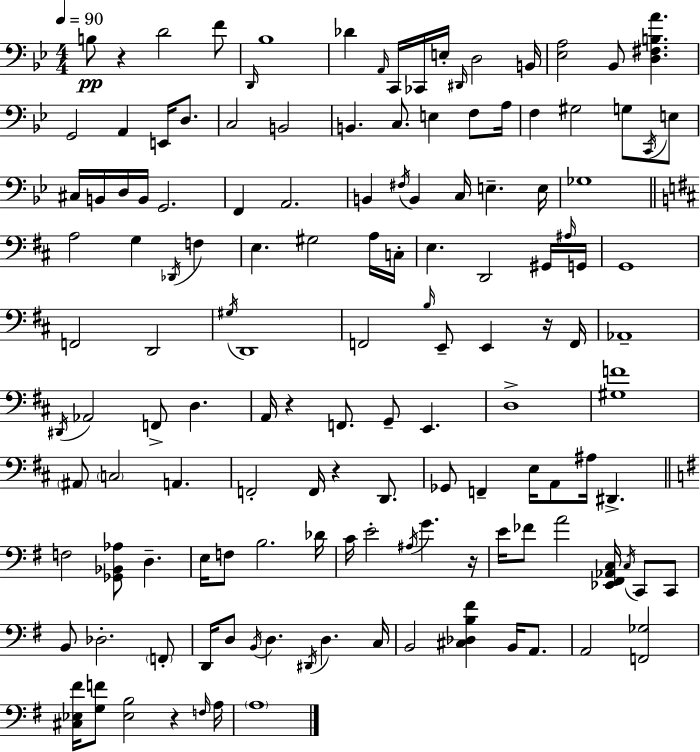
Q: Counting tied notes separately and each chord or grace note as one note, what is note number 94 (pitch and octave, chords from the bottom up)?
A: [Gb2,Bb2,Ab3]